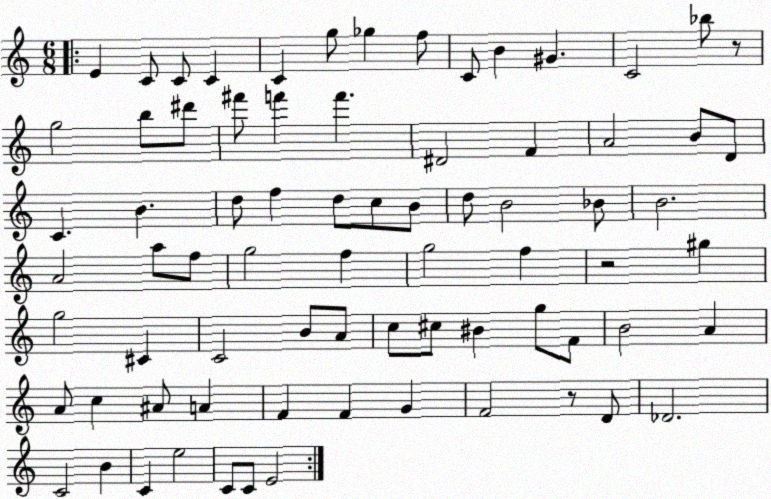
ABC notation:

X:1
T:
M:6/8
L:1/8
K:C
|: E2 C C C2 | C2 g _g2 f | C B2 ^G3 | C4 _b z |
g4 b ^d' | ^f' =f'2 =f'3 | ^D4 F2 | A4 B D |
C3 B3 | d f2 d c B | d B4 _B | B6 |
A4 a f | g4 f2 | g4 f2 | z4 ^g2 |
g4 ^C2 | C4 B A | c ^c ^B2 g F | B4 A2 |
A c2 ^A =A2 | F2 F2 G2 | F4 z D | _D6 |
C4 B2 | C2 e4 | C C E4 :|